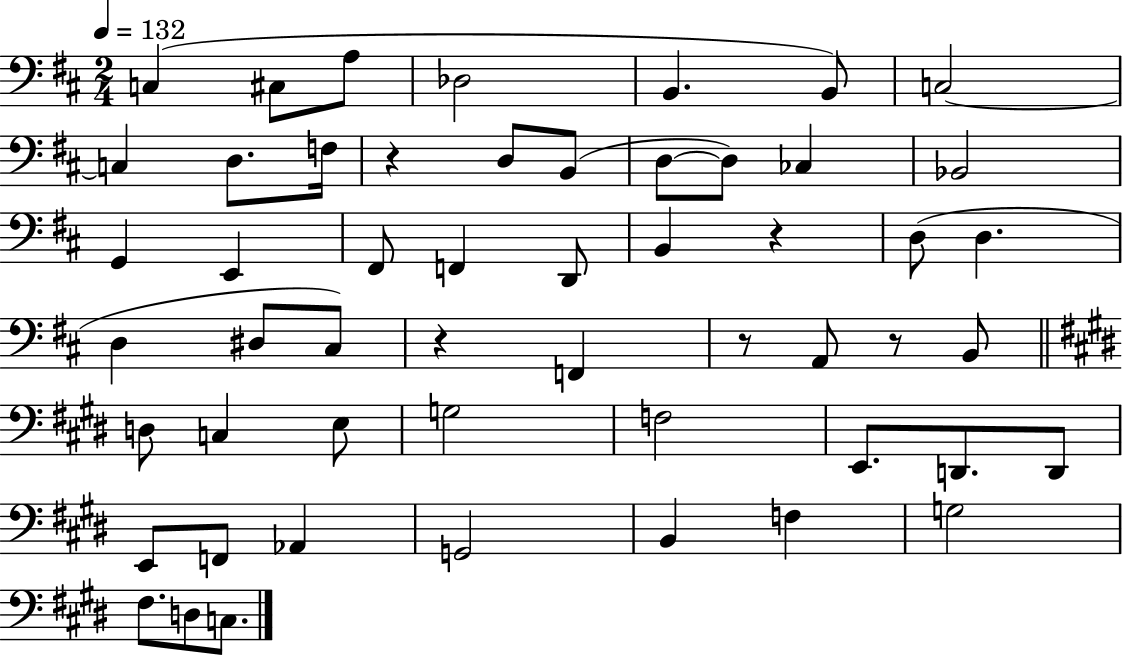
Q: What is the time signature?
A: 2/4